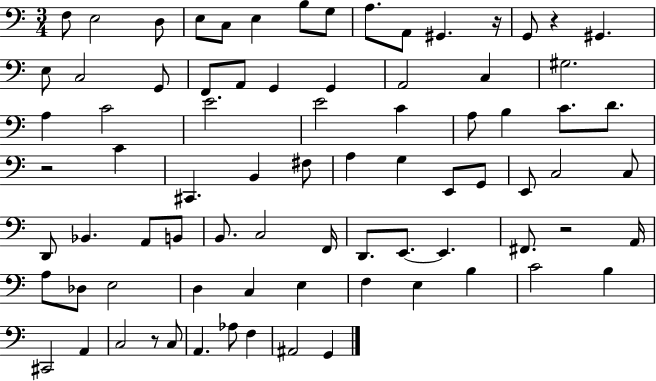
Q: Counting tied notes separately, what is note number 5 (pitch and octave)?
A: C3